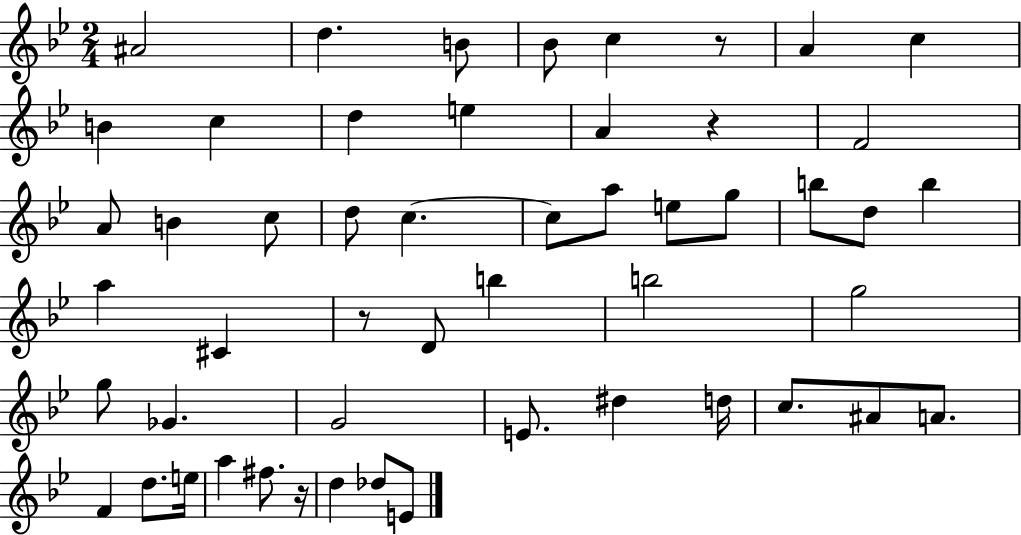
{
  \clef treble
  \numericTimeSignature
  \time 2/4
  \key bes \major
  ais'2 | d''4. b'8 | bes'8 c''4 r8 | a'4 c''4 | \break b'4 c''4 | d''4 e''4 | a'4 r4 | f'2 | \break a'8 b'4 c''8 | d''8 c''4.~ | c''8 a''8 e''8 g''8 | b''8 d''8 b''4 | \break a''4 cis'4 | r8 d'8 b''4 | b''2 | g''2 | \break g''8 ges'4. | g'2 | e'8. dis''4 d''16 | c''8. ais'8 a'8. | \break f'4 d''8. e''16 | a''4 fis''8. r16 | d''4 des''8 e'8 | \bar "|."
}